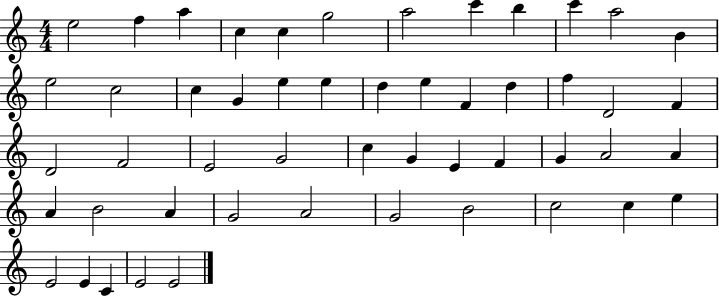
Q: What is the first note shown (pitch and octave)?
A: E5